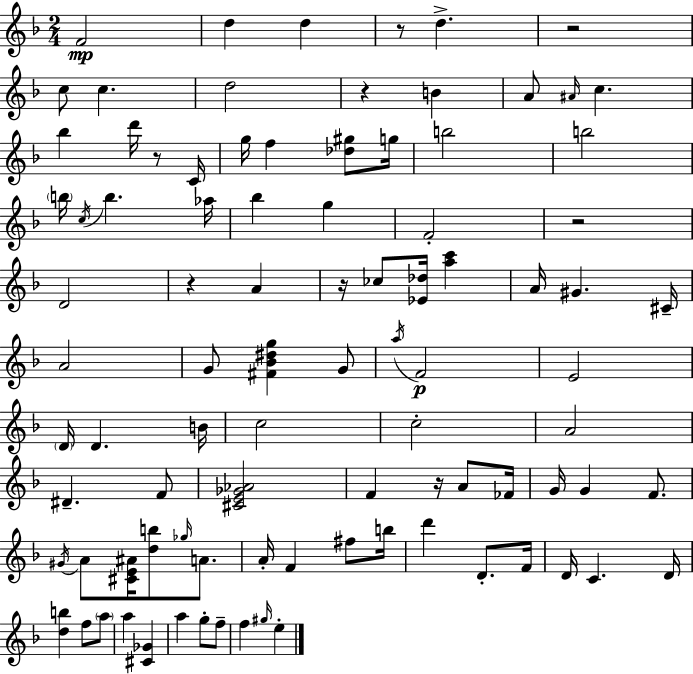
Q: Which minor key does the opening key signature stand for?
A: D minor